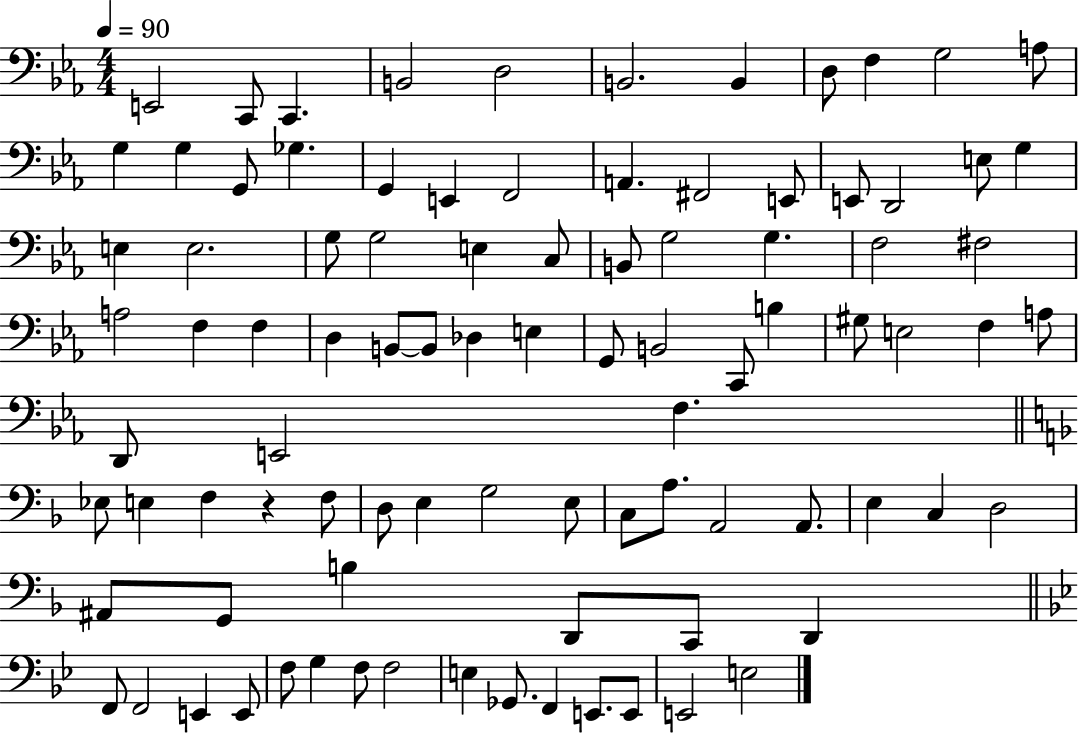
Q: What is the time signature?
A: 4/4